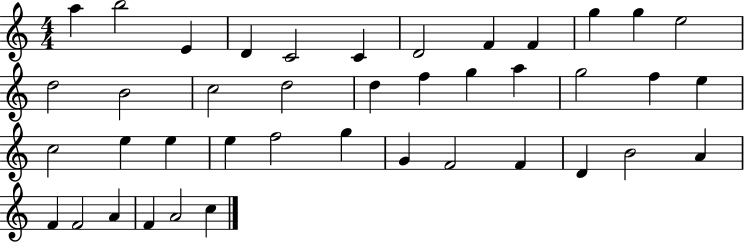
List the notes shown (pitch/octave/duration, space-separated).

A5/q B5/h E4/q D4/q C4/h C4/q D4/h F4/q F4/q G5/q G5/q E5/h D5/h B4/h C5/h D5/h D5/q F5/q G5/q A5/q G5/h F5/q E5/q C5/h E5/q E5/q E5/q F5/h G5/q G4/q F4/h F4/q D4/q B4/h A4/q F4/q F4/h A4/q F4/q A4/h C5/q